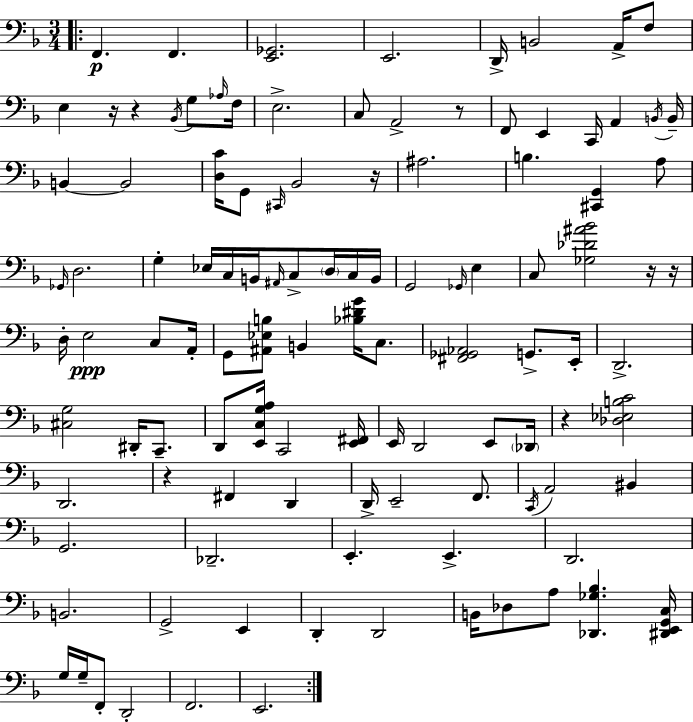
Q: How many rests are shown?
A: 8